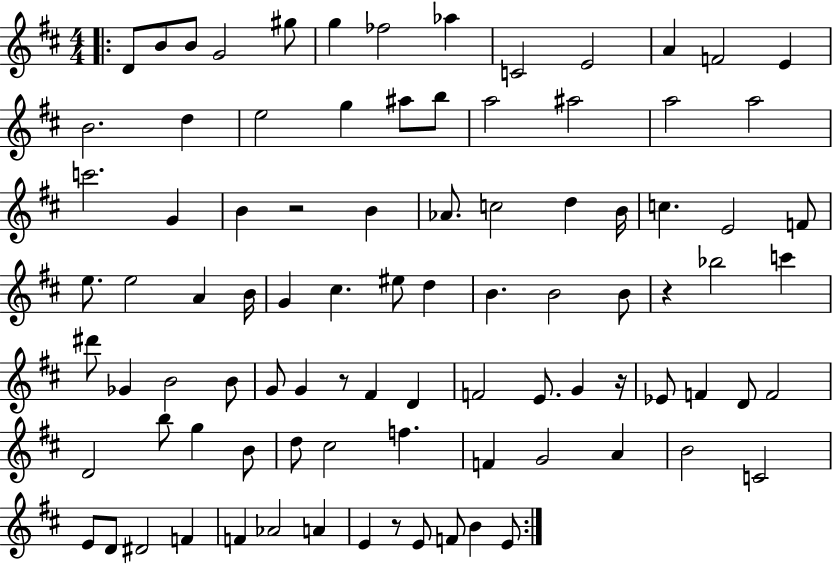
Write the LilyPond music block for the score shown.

{
  \clef treble
  \numericTimeSignature
  \time 4/4
  \key d \major
  \repeat volta 2 { \bar ".|:" d'8 b'8 b'8 g'2 gis''8 | g''4 fes''2 aes''4 | c'2 e'2 | a'4 f'2 e'4 | \break b'2. d''4 | e''2 g''4 ais''8 b''8 | a''2 ais''2 | a''2 a''2 | \break c'''2. g'4 | b'4 r2 b'4 | aes'8. c''2 d''4 b'16 | c''4. e'2 f'8 | \break e''8. e''2 a'4 b'16 | g'4 cis''4. eis''8 d''4 | b'4. b'2 b'8 | r4 bes''2 c'''4 | \break dis'''8 ges'4 b'2 b'8 | g'8 g'4 r8 fis'4 d'4 | f'2 e'8. g'4 r16 | ees'8 f'4 d'8 f'2 | \break d'2 b''8 g''4 b'8 | d''8 cis''2 f''4. | f'4 g'2 a'4 | b'2 c'2 | \break e'8 d'8 dis'2 f'4 | f'4 aes'2 a'4 | e'4 r8 e'8 f'8 b'4 e'8 | }
}